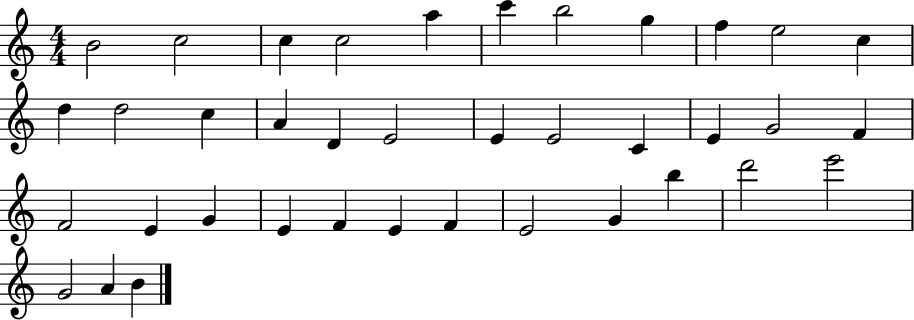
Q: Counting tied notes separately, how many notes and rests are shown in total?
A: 38